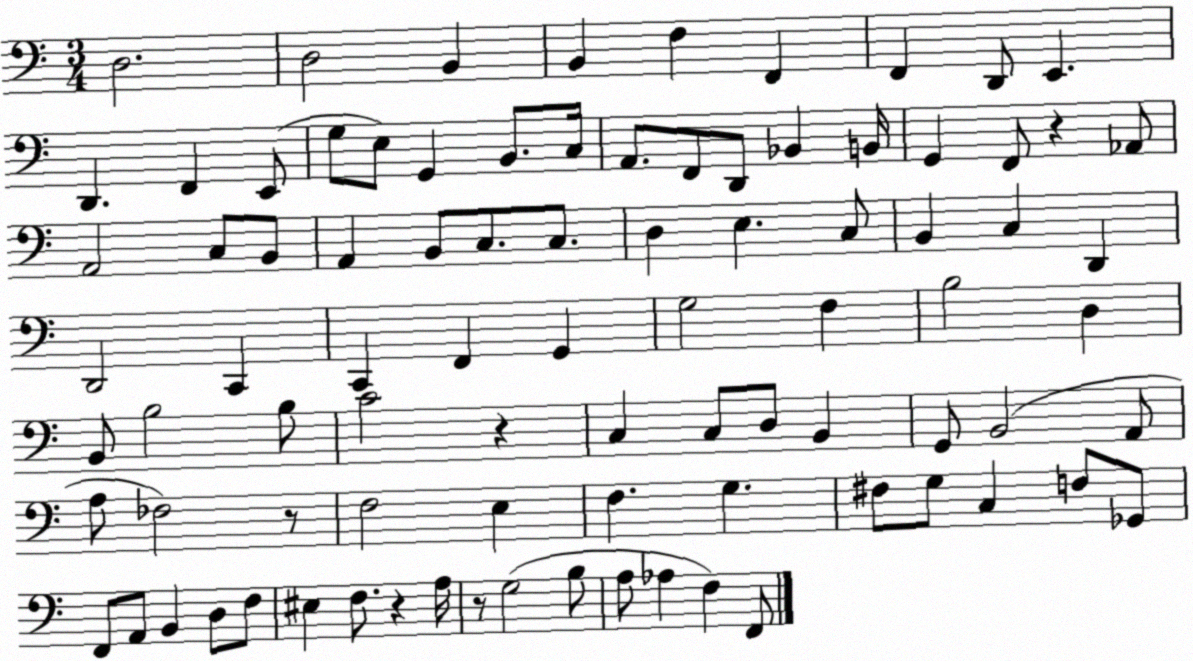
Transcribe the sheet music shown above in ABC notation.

X:1
T:
M:3/4
L:1/8
K:C clef=bass
D,6 | D,4 B,,2 | B,,2 F,2 F,,2 | F,,2 D,, E,,3 |
D,,3 F,,2 (E,, | G, E,) G,,2 B,,3/2 C,/2 | A,,3/2 F,, D,, _B,,2 =B,,/2 | G,,2 F,, z2 _A,, |
A,,4 C, B,, | A,,2 B,, C,3/2 C,3/2 | D,2 E,3 C, | B,,2 C,2 D,,2 |
D,,4 C,,2 | C,,2 F,,2 G,,2 | G,4 F,2 | B,4 D,2 |
B,, B,4 B, | C4 z2 | C,2 C, D, B,,2 | G,, (B,,4 A,, |
A, _F,4) z | F,4 E,2 | F,3 G,3 | ^F, G, C,2 =F, _G,, |
F,, A,, B,,2 D, F, | ^E,2 F,3/2 z2 A,/2 | z (G,4 B, | A, _A,2 F,2) F,, |]